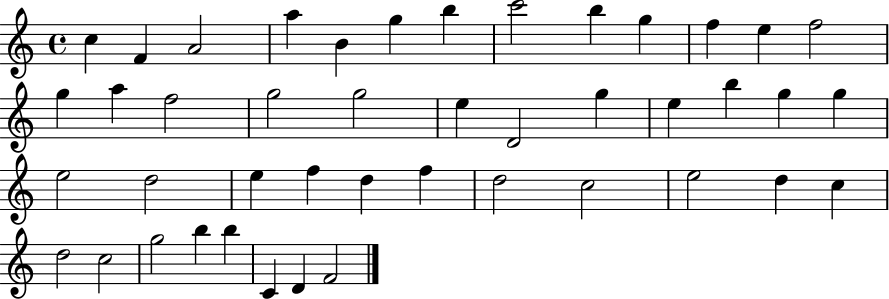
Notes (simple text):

C5/q F4/q A4/h A5/q B4/q G5/q B5/q C6/h B5/q G5/q F5/q E5/q F5/h G5/q A5/q F5/h G5/h G5/h E5/q D4/h G5/q E5/q B5/q G5/q G5/q E5/h D5/h E5/q F5/q D5/q F5/q D5/h C5/h E5/h D5/q C5/q D5/h C5/h G5/h B5/q B5/q C4/q D4/q F4/h